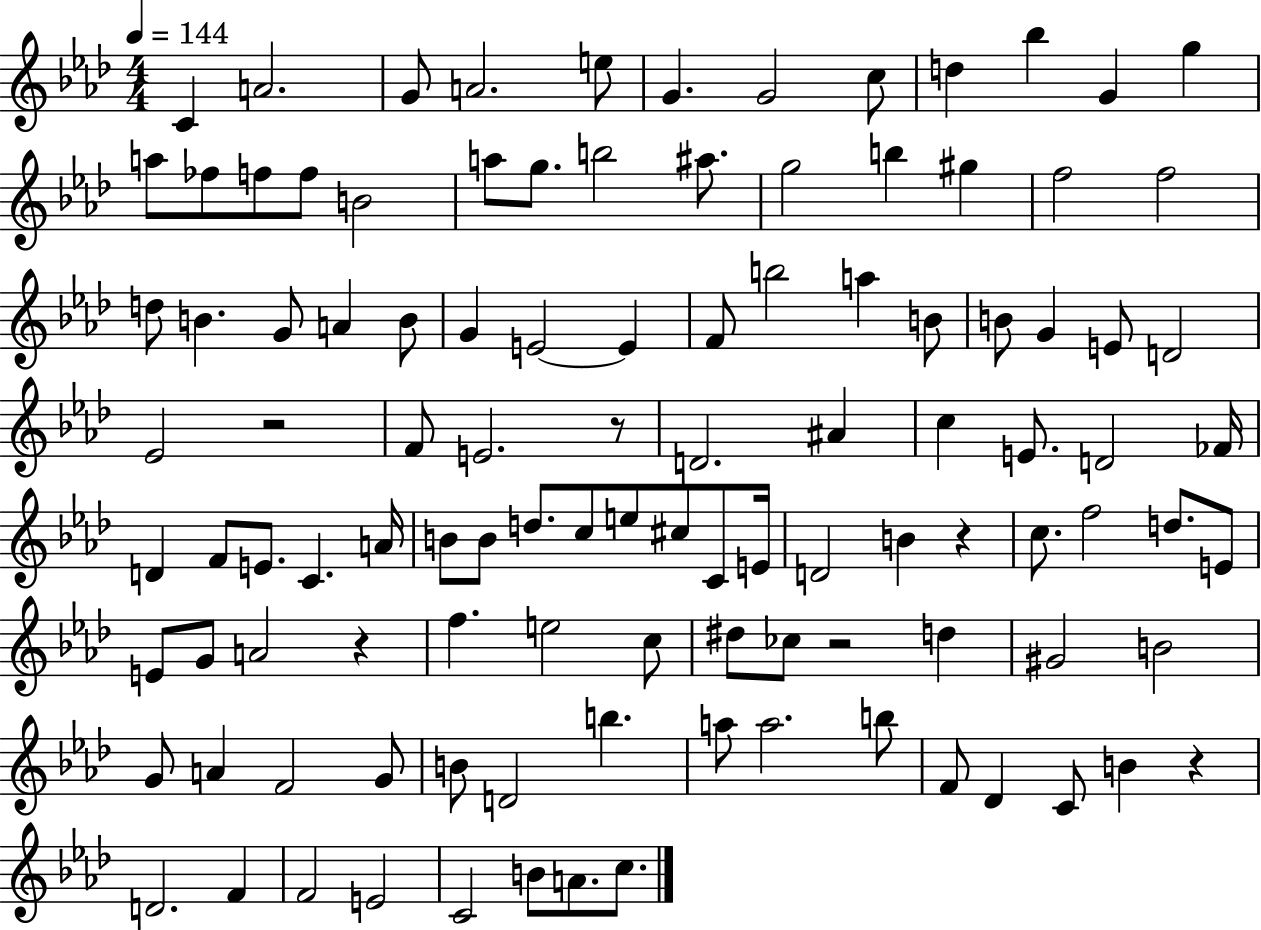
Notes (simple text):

C4/q A4/h. G4/e A4/h. E5/e G4/q. G4/h C5/e D5/q Bb5/q G4/q G5/q A5/e Fb5/e F5/e F5/e B4/h A5/e G5/e. B5/h A#5/e. G5/h B5/q G#5/q F5/h F5/h D5/e B4/q. G4/e A4/q B4/e G4/q E4/h E4/q F4/e B5/h A5/q B4/e B4/e G4/q E4/e D4/h Eb4/h R/h F4/e E4/h. R/e D4/h. A#4/q C5/q E4/e. D4/h Fb4/s D4/q F4/e E4/e. C4/q. A4/s B4/e B4/e D5/e. C5/e E5/e C#5/e C4/e E4/s D4/h B4/q R/q C5/e. F5/h D5/e. E4/e E4/e G4/e A4/h R/q F5/q. E5/h C5/e D#5/e Cb5/e R/h D5/q G#4/h B4/h G4/e A4/q F4/h G4/e B4/e D4/h B5/q. A5/e A5/h. B5/e F4/e Db4/q C4/e B4/q R/q D4/h. F4/q F4/h E4/h C4/h B4/e A4/e. C5/e.